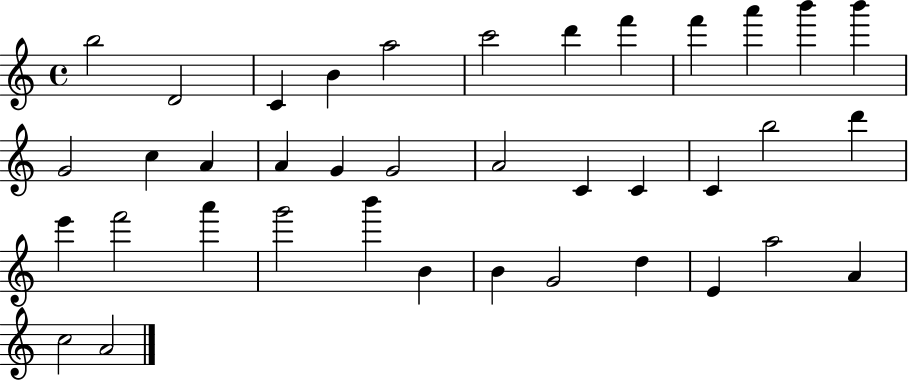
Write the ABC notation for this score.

X:1
T:
M:C
L:1/8
K:C
b4 D4 | C2 B2 a4 | c'4 d'2 f'2 | f'2 a'2 b'2 b'2 |
G4 c2 A2 | A2 G2 G4 | A4 C2 C2 | C2 b4 d'2 |
e'2 f'4 a'2 | g'4 b'2 B2 | B2 G4 d2 | E2 a4 A2 |
c4 A4 |]